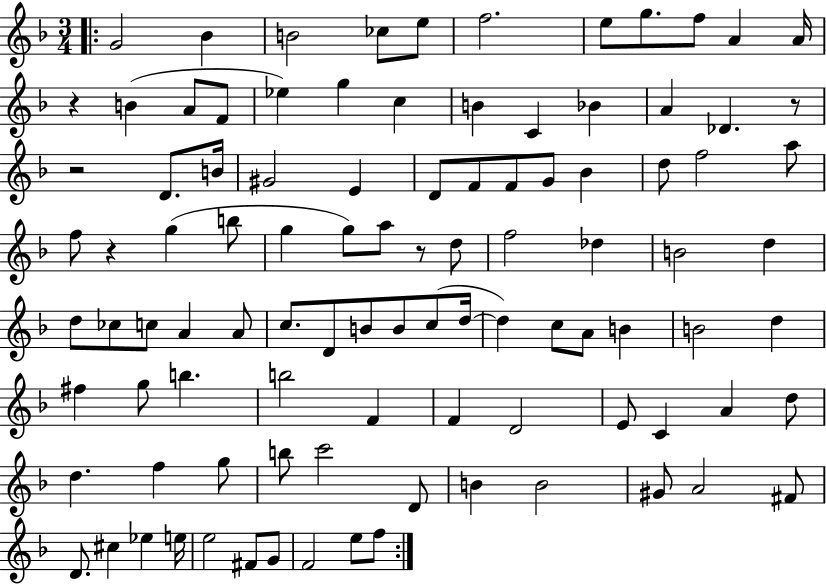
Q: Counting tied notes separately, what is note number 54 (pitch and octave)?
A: B4